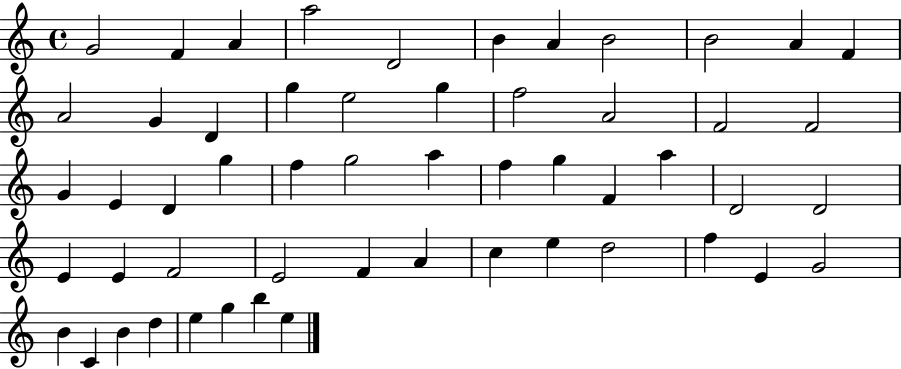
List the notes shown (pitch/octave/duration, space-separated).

G4/h F4/q A4/q A5/h D4/h B4/q A4/q B4/h B4/h A4/q F4/q A4/h G4/q D4/q G5/q E5/h G5/q F5/h A4/h F4/h F4/h G4/q E4/q D4/q G5/q F5/q G5/h A5/q F5/q G5/q F4/q A5/q D4/h D4/h E4/q E4/q F4/h E4/h F4/q A4/q C5/q E5/q D5/h F5/q E4/q G4/h B4/q C4/q B4/q D5/q E5/q G5/q B5/q E5/q